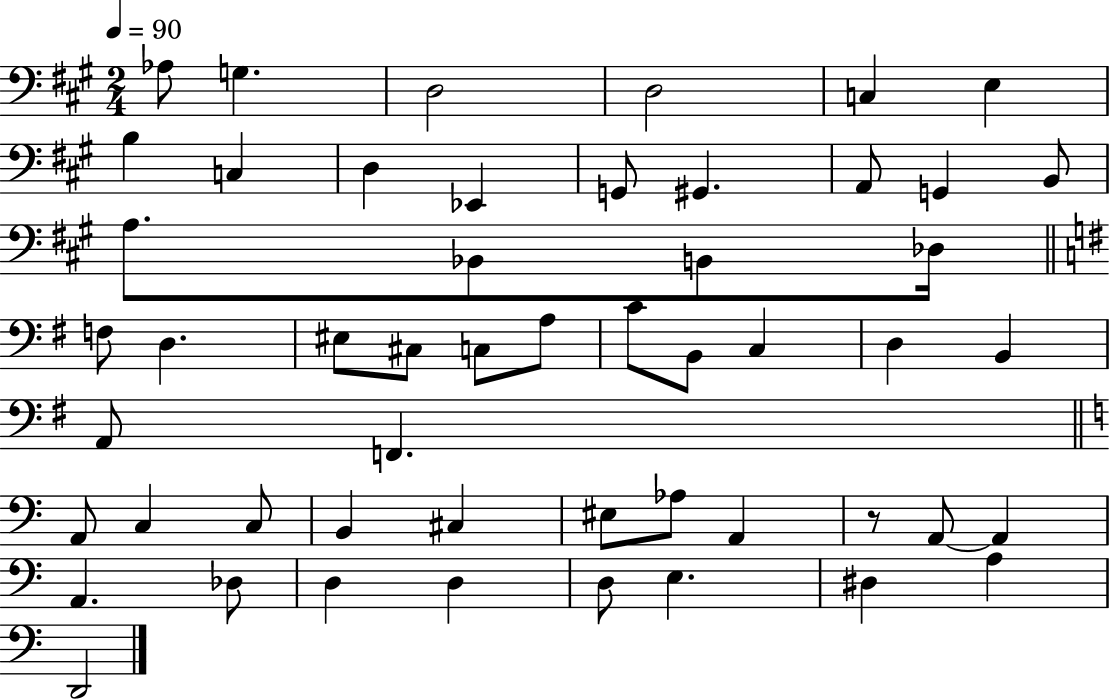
Ab3/e G3/q. D3/h D3/h C3/q E3/q B3/q C3/q D3/q Eb2/q G2/e G#2/q. A2/e G2/q B2/e A3/e. Bb2/e B2/e Db3/s F3/e D3/q. E#3/e C#3/e C3/e A3/e C4/e B2/e C3/q D3/q B2/q A2/e F2/q. A2/e C3/q C3/e B2/q C#3/q E#3/e Ab3/e A2/q R/e A2/e A2/q A2/q. Db3/e D3/q D3/q D3/e E3/q. D#3/q A3/q D2/h